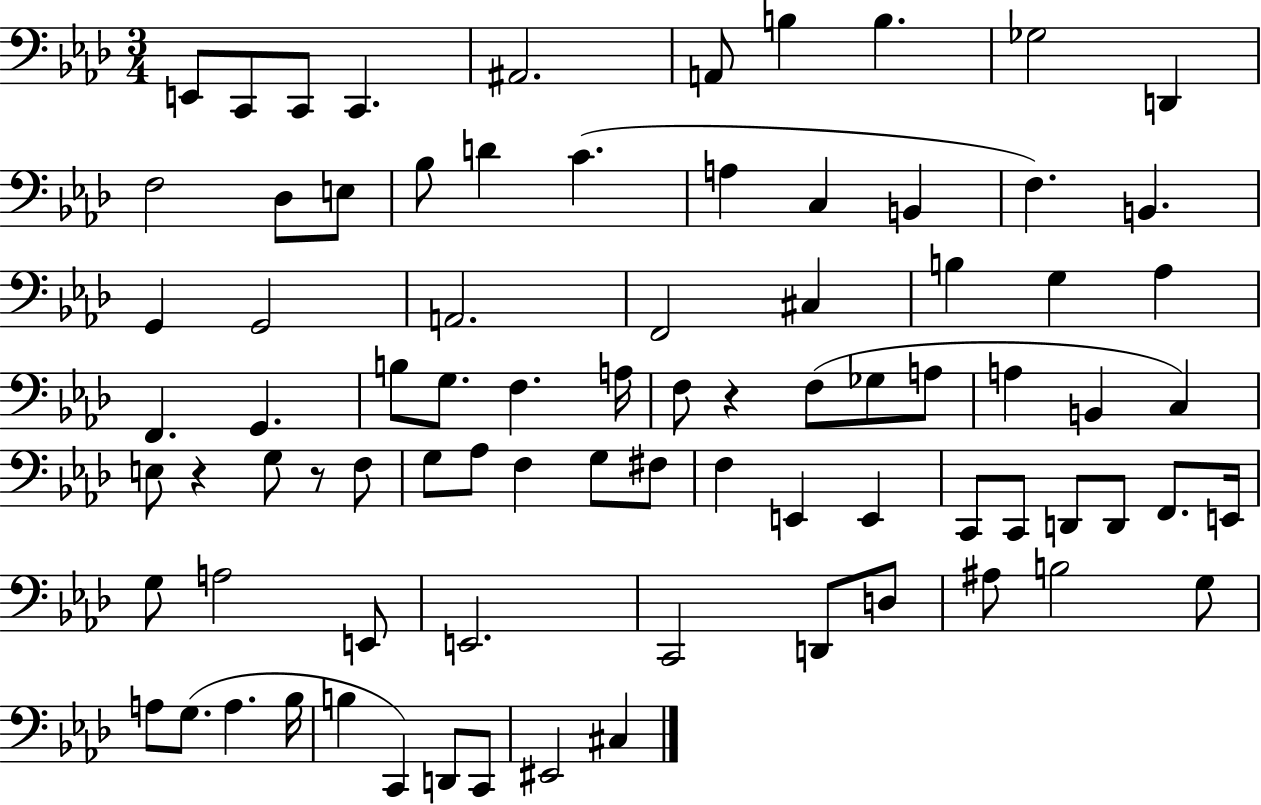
E2/e C2/e C2/e C2/q. A#2/h. A2/e B3/q B3/q. Gb3/h D2/q F3/h Db3/e E3/e Bb3/e D4/q C4/q. A3/q C3/q B2/q F3/q. B2/q. G2/q G2/h A2/h. F2/h C#3/q B3/q G3/q Ab3/q F2/q. G2/q. B3/e G3/e. F3/q. A3/s F3/e R/q F3/e Gb3/e A3/e A3/q B2/q C3/q E3/e R/q G3/e R/e F3/e G3/e Ab3/e F3/q G3/e F#3/e F3/q E2/q E2/q C2/e C2/e D2/e D2/e F2/e. E2/s G3/e A3/h E2/e E2/h. C2/h D2/e D3/e A#3/e B3/h G3/e A3/e G3/e. A3/q. Bb3/s B3/q C2/q D2/e C2/e E#2/h C#3/q